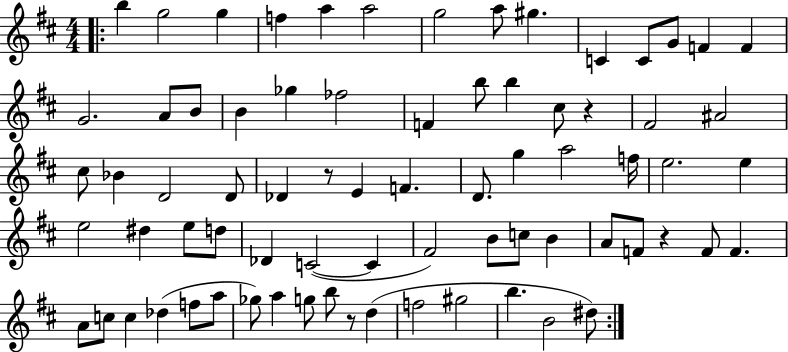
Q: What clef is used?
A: treble